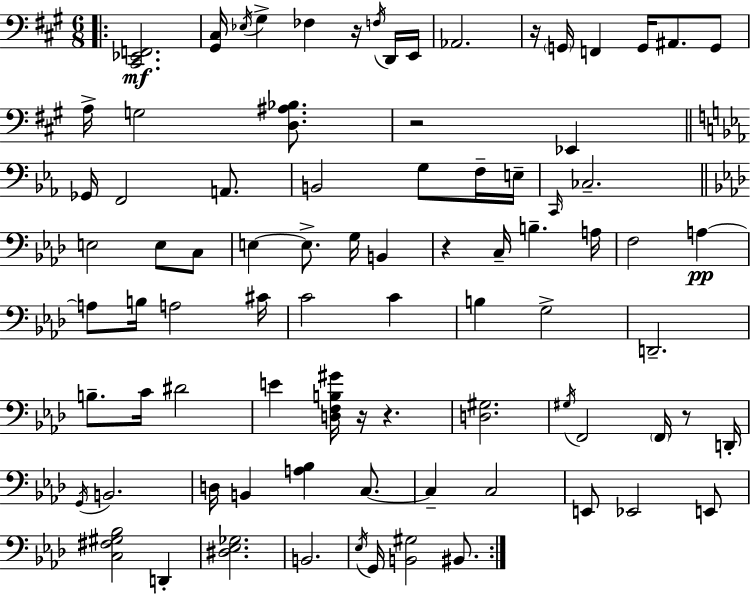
{
  \clef bass
  \numericTimeSignature
  \time 6/8
  \key a \major
  \repeat volta 2 { \bar ".|:" <cis, ees, f,>2.\mf | <gis, cis>16 \acciaccatura { ees16 } gis4-> fes4 r16 \acciaccatura { f16 } d,16 e,16 | aes,2. | r16 \parenthesize g,16 f,4 g,16 ais,8. g,8 | \break a16-> g2 <d ais bes>8. | r2 ees,4 | \bar "||" \break \key ees \major ges,16 f,2 a,8. | b,2 g8 f16-- e16-- | \grace { c,16 } ces2.-- | \bar "||" \break \key f \minor e2 e8 c8 | e4~ e8.-> g16 b,4 | r4 c16-- b4.-- a16 | f2 a4~\pp | \break a8 b16 a2 cis'16 | c'2 c'4 | b4 g2-> | d,2.-- | \break b8.-- c'16 dis'2 | e'4 <d f b gis'>16 r16 r4. | <d gis>2. | \acciaccatura { gis16 } f,2 \parenthesize f,16 r8 d,16-. | \break \acciaccatura { g,16 } b,2. | d16 b,4 <a bes>4 c8.~ | c4-- c2 | e,8 ees,2 e,8 | \break <c fis gis bes>2 d,4-. | <dis ees ges>2. | b,2. | \acciaccatura { ees16 } g,16 <b, gis>2 bis,8. | \break }
}